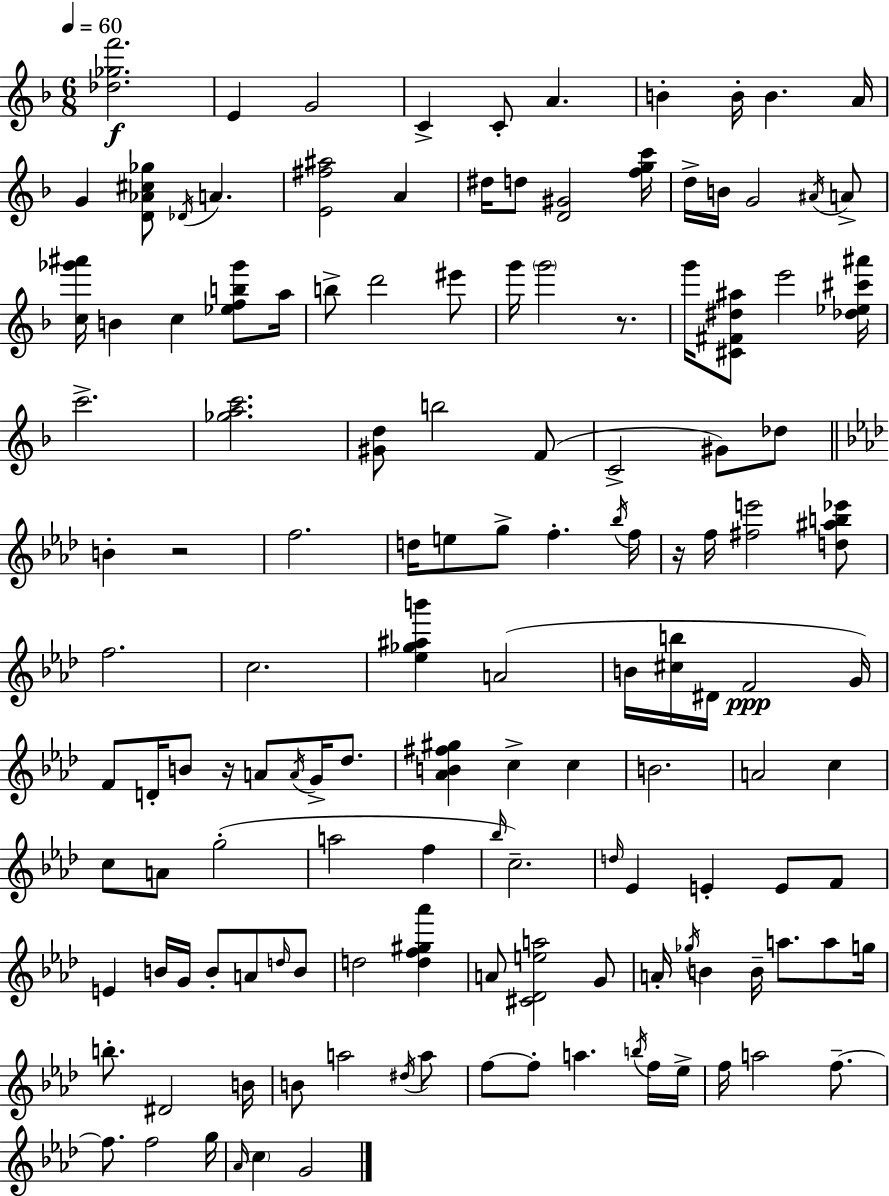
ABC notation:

X:1
T:
M:6/8
L:1/8
Q:1/4=60
K:F
!f![_d_gf']6 | E2 G4 | !accent!C2 .C A3 | .=B2 .=B/2 =B3 A/2 |
G2 [D_A^c_g] {/_D/2} =A3 | [E^f^a]4 =A2 | ^d/2 =d [=D^G]4 [f=gc']/2 | !accent!d/2 =B/2 G4 {/^A/2} !accent!=A |
[c_g'^a']/2 =B2 c2 [_ef=b_g'] =a/2 | !accent!=b d'4 ^e' | g'/2 g'4 z3/2 | g'/2 [^C^F^d^a] e'4 [_d_e^c'^a']/2 |
!accent!c'6 | [_gac']6 | [^Gd] =b4 (F | !accent!C4 ^G) _d ||
K:Fm
.=B2 z4 | f6 | =d/2 =e !accent!g .f3 {/b/2} f/2 | z/2 f/2 [^f=e']4 [=d^a=b_e'] |
f6 | c6 | [e_g^a=b']2 (=A4 | =B/2 [^c=b]/2 ^D/2 !ppp!F4 G/2) |
F .=D/2 =B z/2 =A {/=A/2} !accent!G/2 _d3/2 | [A=B^f^g]2 !accent!c2 c2 | =B6 | =A4 c2 |
c =A (.g4 | =a4 f2 | {b/2} !tenuto!c6) | {=d/2} E2 .=E2 =E F |
=E2 =B/2 G/2 .=B =A {=d/2} =B | =d4 [=df^ga']2 | =A [^CD=e=a]4 G | .=A/2 {/_g/2} =B2 !tenuto!=B/2 =a3/2 =a =g/2 |
.=b3/2 ^D4 =B/2 | =B =a4 {/^d/2} =a | f- .f =a3 {/=b/2} f/2 !accent!e/2 | f/2 =a4 !tenuto!f3/2- |
f3/2 f4 g/2 | {A/2} c2 G4 |]